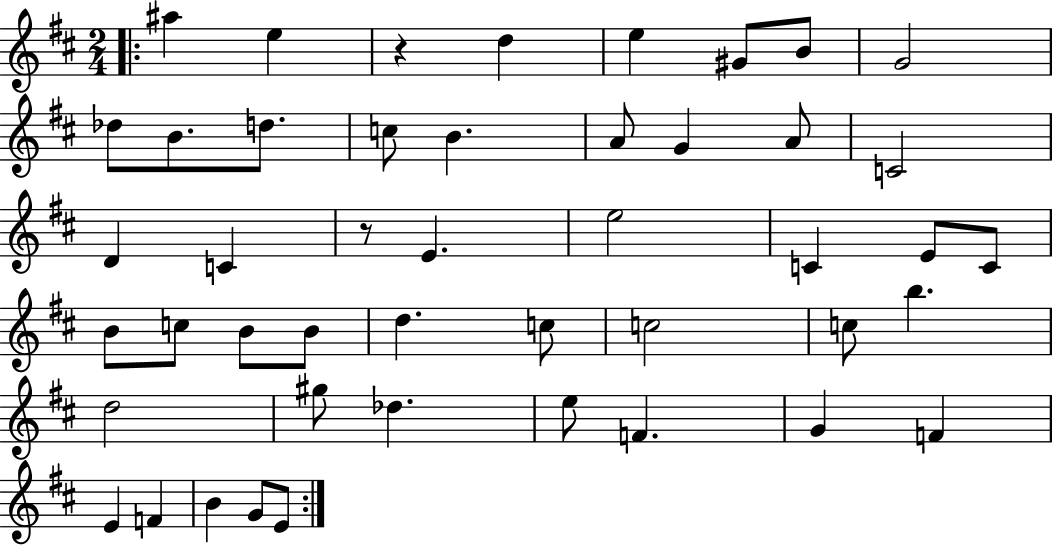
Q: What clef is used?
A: treble